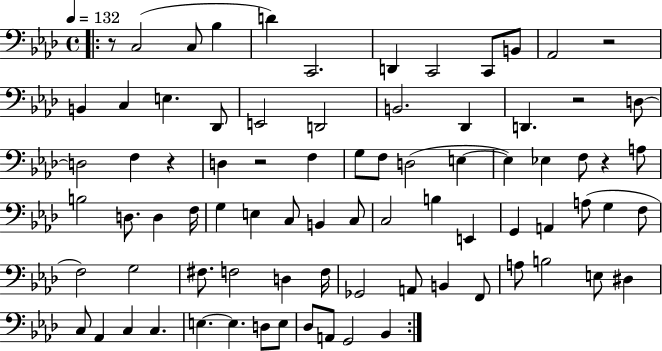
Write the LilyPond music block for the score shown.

{
  \clef bass
  \time 4/4
  \defaultTimeSignature
  \key aes \major
  \tempo 4 = 132
  \repeat volta 2 { \bar ".|:" r8 c2( c8 bes4 | d'4) c,2. | d,4 c,2 c,8 b,8 | aes,2 r2 | \break b,4 c4 e4. des,8 | e,2 d,2 | b,2. des,4 | d,4. r2 d8~ | \break d2 f4 r4 | d4 r2 f4 | g8 f8 d2( e4~ | e4) ees4 f8 r4 a8 | \break b2 d8. d4 f16 | g4 e4 c8 b,4 c8 | c2 b4 e,4 | g,4 a,4 a8( g4 f8 | \break f2) g2 | fis8. f2 d4 f16 | ges,2 a,8 b,4 f,8 | a8 b2 e8 dis4 | \break c8 aes,4 c4 c4. | e4.~ e4. d8 e8 | des8 a,8 g,2 bes,4 | }
}